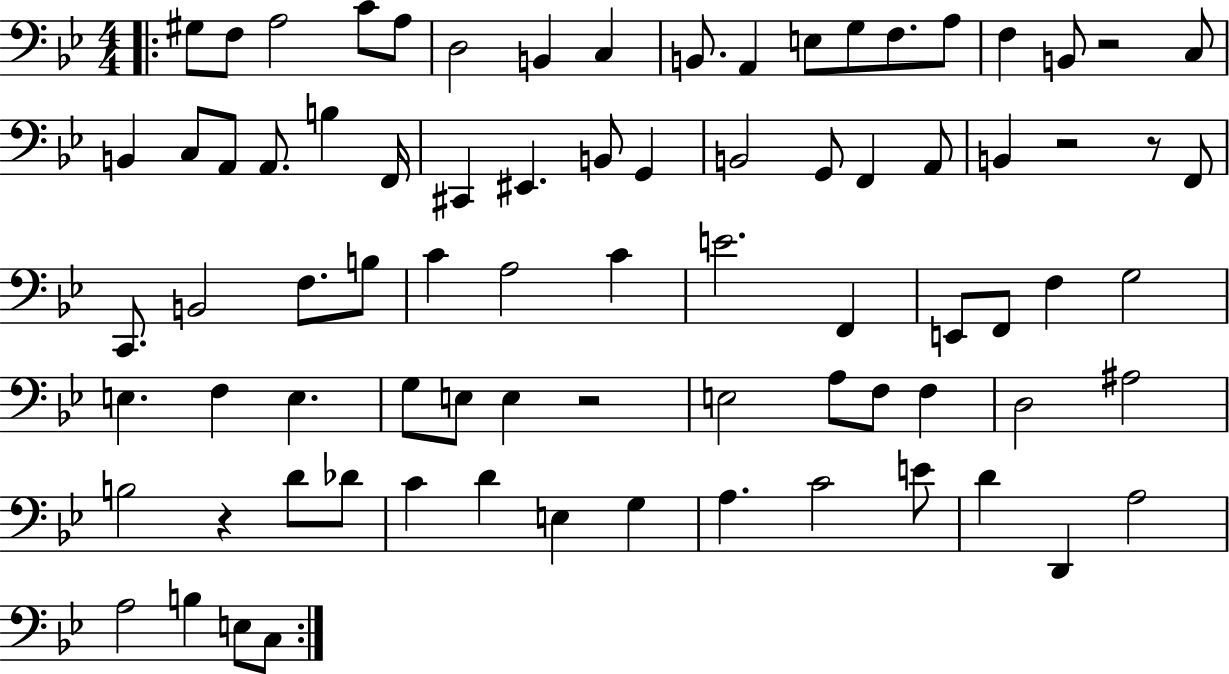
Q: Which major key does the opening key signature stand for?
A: Bb major